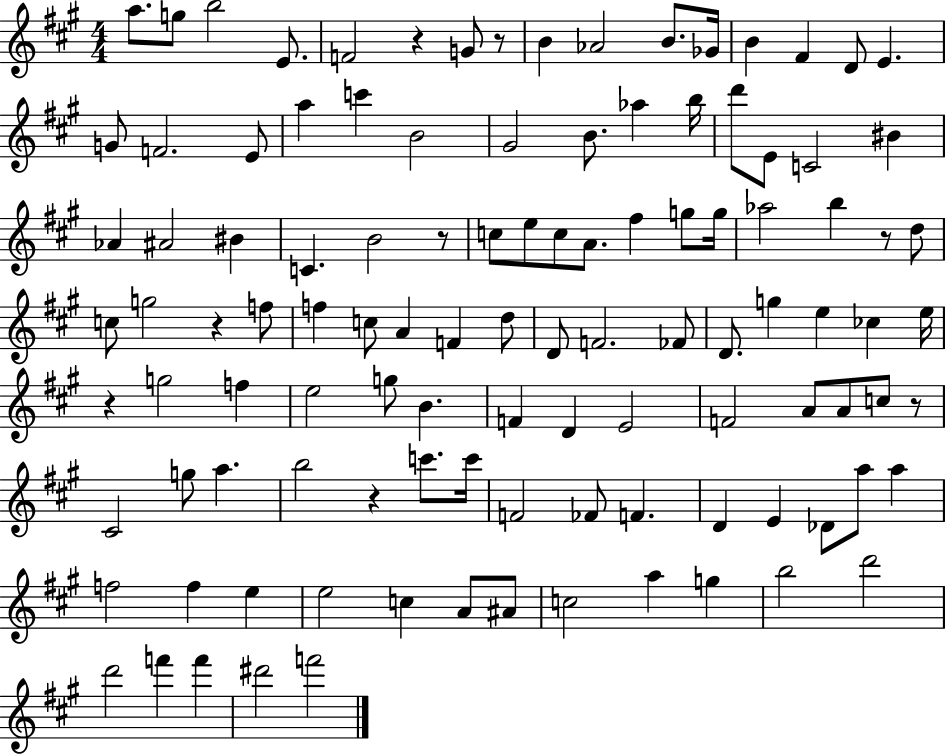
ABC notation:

X:1
T:
M:4/4
L:1/8
K:A
a3/2 =g b4 E3/2 | =F4 z2 =G z | B2 _A4 B3/2 _G/2 | B2 F2 D E3 |
=G =F6 E | a2 =c'2 B4 | G4 B3/2 _a2 b/2 | d' E =C4 ^B2 |
_A2 ^A4 ^B2 | =C3 B4 z | =c e =c A3/2 f2 =g =g/2 | _a4 b2 z d |
=c =g4 z2 =f | =f2 =c A2 =F2 d | D =F6 _F | D3/2 =g2 e2 _c2 e/2 |
z2 =g4 =f2 | e4 =g B3 | =F2 D2 E4 | =F4 A A =c z |
C4 =g a3 | b4 z2 =c'3/2 =c'/2 | =F4 _F =F3 | D2 E2 _D a a2 |
=f4 =f2 e2 | e4 =c2 A ^A | =c4 a2 =g2 | b4 d'4 |
d'4 =f'2 =f'2 | ^d'4 =f'4 |]